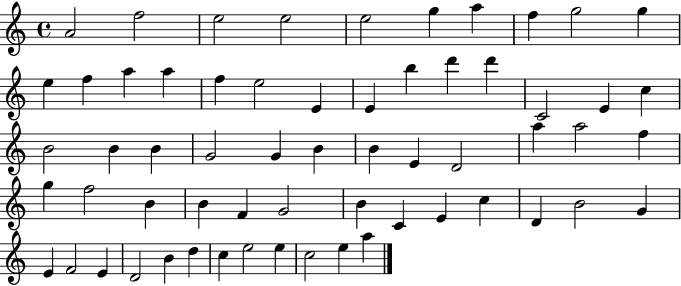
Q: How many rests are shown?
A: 0